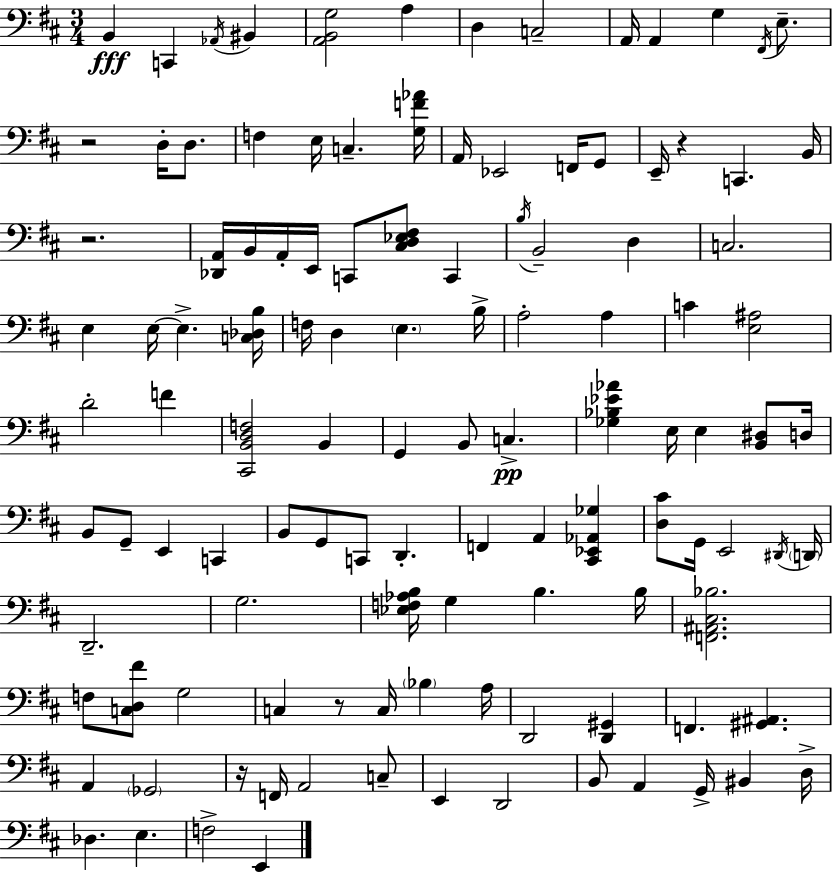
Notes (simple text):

B2/q C2/q {Ab2/s} B#2/q [A2,B2,G3]/h A3/q D3/q C3/h A2/s A2/q G3/q {F#2/s} E3/e. R/h D3/s D3/e. F3/q E3/s C3/q. [G3,F4,Ab4]/s A2/s Eb2/h F2/s G2/e E2/s R/q C2/q. B2/s R/h. [Db2,A2]/s B2/s A2/s E2/s C2/e [C#3,D3,Eb3,F#3]/e C2/q {B3/s} B2/h D3/q C3/h. E3/q E3/s E3/q. [C3,Db3,B3]/s F3/s D3/q E3/q. B3/s A3/h A3/q C4/q [E3,A#3]/h D4/h F4/q [C#2,B2,D3,F3]/h B2/q G2/q B2/e C3/q. [Gb3,Bb3,Eb4,Ab4]/q E3/s E3/q [B2,D#3]/e D3/s B2/e G2/e E2/q C2/q B2/e G2/e C2/e D2/q. F2/q A2/q [C#2,Eb2,Ab2,Gb3]/q [D3,C#4]/e G2/s E2/h {D#2/s} D2/s D2/h. G3/h. [Eb3,F3,Ab3,B3]/s G3/q B3/q. B3/s [F2,A#2,C#3,Bb3]/h. F3/e [C3,D3,F#4]/e G3/h C3/q R/e C3/s Bb3/q A3/s D2/h [D2,G#2]/q F2/q. [G#2,A#2]/q. A2/q Gb2/h R/s F2/s A2/h C3/e E2/q D2/h B2/e A2/q G2/s B#2/q D3/s Db3/q. E3/q. F3/h E2/q